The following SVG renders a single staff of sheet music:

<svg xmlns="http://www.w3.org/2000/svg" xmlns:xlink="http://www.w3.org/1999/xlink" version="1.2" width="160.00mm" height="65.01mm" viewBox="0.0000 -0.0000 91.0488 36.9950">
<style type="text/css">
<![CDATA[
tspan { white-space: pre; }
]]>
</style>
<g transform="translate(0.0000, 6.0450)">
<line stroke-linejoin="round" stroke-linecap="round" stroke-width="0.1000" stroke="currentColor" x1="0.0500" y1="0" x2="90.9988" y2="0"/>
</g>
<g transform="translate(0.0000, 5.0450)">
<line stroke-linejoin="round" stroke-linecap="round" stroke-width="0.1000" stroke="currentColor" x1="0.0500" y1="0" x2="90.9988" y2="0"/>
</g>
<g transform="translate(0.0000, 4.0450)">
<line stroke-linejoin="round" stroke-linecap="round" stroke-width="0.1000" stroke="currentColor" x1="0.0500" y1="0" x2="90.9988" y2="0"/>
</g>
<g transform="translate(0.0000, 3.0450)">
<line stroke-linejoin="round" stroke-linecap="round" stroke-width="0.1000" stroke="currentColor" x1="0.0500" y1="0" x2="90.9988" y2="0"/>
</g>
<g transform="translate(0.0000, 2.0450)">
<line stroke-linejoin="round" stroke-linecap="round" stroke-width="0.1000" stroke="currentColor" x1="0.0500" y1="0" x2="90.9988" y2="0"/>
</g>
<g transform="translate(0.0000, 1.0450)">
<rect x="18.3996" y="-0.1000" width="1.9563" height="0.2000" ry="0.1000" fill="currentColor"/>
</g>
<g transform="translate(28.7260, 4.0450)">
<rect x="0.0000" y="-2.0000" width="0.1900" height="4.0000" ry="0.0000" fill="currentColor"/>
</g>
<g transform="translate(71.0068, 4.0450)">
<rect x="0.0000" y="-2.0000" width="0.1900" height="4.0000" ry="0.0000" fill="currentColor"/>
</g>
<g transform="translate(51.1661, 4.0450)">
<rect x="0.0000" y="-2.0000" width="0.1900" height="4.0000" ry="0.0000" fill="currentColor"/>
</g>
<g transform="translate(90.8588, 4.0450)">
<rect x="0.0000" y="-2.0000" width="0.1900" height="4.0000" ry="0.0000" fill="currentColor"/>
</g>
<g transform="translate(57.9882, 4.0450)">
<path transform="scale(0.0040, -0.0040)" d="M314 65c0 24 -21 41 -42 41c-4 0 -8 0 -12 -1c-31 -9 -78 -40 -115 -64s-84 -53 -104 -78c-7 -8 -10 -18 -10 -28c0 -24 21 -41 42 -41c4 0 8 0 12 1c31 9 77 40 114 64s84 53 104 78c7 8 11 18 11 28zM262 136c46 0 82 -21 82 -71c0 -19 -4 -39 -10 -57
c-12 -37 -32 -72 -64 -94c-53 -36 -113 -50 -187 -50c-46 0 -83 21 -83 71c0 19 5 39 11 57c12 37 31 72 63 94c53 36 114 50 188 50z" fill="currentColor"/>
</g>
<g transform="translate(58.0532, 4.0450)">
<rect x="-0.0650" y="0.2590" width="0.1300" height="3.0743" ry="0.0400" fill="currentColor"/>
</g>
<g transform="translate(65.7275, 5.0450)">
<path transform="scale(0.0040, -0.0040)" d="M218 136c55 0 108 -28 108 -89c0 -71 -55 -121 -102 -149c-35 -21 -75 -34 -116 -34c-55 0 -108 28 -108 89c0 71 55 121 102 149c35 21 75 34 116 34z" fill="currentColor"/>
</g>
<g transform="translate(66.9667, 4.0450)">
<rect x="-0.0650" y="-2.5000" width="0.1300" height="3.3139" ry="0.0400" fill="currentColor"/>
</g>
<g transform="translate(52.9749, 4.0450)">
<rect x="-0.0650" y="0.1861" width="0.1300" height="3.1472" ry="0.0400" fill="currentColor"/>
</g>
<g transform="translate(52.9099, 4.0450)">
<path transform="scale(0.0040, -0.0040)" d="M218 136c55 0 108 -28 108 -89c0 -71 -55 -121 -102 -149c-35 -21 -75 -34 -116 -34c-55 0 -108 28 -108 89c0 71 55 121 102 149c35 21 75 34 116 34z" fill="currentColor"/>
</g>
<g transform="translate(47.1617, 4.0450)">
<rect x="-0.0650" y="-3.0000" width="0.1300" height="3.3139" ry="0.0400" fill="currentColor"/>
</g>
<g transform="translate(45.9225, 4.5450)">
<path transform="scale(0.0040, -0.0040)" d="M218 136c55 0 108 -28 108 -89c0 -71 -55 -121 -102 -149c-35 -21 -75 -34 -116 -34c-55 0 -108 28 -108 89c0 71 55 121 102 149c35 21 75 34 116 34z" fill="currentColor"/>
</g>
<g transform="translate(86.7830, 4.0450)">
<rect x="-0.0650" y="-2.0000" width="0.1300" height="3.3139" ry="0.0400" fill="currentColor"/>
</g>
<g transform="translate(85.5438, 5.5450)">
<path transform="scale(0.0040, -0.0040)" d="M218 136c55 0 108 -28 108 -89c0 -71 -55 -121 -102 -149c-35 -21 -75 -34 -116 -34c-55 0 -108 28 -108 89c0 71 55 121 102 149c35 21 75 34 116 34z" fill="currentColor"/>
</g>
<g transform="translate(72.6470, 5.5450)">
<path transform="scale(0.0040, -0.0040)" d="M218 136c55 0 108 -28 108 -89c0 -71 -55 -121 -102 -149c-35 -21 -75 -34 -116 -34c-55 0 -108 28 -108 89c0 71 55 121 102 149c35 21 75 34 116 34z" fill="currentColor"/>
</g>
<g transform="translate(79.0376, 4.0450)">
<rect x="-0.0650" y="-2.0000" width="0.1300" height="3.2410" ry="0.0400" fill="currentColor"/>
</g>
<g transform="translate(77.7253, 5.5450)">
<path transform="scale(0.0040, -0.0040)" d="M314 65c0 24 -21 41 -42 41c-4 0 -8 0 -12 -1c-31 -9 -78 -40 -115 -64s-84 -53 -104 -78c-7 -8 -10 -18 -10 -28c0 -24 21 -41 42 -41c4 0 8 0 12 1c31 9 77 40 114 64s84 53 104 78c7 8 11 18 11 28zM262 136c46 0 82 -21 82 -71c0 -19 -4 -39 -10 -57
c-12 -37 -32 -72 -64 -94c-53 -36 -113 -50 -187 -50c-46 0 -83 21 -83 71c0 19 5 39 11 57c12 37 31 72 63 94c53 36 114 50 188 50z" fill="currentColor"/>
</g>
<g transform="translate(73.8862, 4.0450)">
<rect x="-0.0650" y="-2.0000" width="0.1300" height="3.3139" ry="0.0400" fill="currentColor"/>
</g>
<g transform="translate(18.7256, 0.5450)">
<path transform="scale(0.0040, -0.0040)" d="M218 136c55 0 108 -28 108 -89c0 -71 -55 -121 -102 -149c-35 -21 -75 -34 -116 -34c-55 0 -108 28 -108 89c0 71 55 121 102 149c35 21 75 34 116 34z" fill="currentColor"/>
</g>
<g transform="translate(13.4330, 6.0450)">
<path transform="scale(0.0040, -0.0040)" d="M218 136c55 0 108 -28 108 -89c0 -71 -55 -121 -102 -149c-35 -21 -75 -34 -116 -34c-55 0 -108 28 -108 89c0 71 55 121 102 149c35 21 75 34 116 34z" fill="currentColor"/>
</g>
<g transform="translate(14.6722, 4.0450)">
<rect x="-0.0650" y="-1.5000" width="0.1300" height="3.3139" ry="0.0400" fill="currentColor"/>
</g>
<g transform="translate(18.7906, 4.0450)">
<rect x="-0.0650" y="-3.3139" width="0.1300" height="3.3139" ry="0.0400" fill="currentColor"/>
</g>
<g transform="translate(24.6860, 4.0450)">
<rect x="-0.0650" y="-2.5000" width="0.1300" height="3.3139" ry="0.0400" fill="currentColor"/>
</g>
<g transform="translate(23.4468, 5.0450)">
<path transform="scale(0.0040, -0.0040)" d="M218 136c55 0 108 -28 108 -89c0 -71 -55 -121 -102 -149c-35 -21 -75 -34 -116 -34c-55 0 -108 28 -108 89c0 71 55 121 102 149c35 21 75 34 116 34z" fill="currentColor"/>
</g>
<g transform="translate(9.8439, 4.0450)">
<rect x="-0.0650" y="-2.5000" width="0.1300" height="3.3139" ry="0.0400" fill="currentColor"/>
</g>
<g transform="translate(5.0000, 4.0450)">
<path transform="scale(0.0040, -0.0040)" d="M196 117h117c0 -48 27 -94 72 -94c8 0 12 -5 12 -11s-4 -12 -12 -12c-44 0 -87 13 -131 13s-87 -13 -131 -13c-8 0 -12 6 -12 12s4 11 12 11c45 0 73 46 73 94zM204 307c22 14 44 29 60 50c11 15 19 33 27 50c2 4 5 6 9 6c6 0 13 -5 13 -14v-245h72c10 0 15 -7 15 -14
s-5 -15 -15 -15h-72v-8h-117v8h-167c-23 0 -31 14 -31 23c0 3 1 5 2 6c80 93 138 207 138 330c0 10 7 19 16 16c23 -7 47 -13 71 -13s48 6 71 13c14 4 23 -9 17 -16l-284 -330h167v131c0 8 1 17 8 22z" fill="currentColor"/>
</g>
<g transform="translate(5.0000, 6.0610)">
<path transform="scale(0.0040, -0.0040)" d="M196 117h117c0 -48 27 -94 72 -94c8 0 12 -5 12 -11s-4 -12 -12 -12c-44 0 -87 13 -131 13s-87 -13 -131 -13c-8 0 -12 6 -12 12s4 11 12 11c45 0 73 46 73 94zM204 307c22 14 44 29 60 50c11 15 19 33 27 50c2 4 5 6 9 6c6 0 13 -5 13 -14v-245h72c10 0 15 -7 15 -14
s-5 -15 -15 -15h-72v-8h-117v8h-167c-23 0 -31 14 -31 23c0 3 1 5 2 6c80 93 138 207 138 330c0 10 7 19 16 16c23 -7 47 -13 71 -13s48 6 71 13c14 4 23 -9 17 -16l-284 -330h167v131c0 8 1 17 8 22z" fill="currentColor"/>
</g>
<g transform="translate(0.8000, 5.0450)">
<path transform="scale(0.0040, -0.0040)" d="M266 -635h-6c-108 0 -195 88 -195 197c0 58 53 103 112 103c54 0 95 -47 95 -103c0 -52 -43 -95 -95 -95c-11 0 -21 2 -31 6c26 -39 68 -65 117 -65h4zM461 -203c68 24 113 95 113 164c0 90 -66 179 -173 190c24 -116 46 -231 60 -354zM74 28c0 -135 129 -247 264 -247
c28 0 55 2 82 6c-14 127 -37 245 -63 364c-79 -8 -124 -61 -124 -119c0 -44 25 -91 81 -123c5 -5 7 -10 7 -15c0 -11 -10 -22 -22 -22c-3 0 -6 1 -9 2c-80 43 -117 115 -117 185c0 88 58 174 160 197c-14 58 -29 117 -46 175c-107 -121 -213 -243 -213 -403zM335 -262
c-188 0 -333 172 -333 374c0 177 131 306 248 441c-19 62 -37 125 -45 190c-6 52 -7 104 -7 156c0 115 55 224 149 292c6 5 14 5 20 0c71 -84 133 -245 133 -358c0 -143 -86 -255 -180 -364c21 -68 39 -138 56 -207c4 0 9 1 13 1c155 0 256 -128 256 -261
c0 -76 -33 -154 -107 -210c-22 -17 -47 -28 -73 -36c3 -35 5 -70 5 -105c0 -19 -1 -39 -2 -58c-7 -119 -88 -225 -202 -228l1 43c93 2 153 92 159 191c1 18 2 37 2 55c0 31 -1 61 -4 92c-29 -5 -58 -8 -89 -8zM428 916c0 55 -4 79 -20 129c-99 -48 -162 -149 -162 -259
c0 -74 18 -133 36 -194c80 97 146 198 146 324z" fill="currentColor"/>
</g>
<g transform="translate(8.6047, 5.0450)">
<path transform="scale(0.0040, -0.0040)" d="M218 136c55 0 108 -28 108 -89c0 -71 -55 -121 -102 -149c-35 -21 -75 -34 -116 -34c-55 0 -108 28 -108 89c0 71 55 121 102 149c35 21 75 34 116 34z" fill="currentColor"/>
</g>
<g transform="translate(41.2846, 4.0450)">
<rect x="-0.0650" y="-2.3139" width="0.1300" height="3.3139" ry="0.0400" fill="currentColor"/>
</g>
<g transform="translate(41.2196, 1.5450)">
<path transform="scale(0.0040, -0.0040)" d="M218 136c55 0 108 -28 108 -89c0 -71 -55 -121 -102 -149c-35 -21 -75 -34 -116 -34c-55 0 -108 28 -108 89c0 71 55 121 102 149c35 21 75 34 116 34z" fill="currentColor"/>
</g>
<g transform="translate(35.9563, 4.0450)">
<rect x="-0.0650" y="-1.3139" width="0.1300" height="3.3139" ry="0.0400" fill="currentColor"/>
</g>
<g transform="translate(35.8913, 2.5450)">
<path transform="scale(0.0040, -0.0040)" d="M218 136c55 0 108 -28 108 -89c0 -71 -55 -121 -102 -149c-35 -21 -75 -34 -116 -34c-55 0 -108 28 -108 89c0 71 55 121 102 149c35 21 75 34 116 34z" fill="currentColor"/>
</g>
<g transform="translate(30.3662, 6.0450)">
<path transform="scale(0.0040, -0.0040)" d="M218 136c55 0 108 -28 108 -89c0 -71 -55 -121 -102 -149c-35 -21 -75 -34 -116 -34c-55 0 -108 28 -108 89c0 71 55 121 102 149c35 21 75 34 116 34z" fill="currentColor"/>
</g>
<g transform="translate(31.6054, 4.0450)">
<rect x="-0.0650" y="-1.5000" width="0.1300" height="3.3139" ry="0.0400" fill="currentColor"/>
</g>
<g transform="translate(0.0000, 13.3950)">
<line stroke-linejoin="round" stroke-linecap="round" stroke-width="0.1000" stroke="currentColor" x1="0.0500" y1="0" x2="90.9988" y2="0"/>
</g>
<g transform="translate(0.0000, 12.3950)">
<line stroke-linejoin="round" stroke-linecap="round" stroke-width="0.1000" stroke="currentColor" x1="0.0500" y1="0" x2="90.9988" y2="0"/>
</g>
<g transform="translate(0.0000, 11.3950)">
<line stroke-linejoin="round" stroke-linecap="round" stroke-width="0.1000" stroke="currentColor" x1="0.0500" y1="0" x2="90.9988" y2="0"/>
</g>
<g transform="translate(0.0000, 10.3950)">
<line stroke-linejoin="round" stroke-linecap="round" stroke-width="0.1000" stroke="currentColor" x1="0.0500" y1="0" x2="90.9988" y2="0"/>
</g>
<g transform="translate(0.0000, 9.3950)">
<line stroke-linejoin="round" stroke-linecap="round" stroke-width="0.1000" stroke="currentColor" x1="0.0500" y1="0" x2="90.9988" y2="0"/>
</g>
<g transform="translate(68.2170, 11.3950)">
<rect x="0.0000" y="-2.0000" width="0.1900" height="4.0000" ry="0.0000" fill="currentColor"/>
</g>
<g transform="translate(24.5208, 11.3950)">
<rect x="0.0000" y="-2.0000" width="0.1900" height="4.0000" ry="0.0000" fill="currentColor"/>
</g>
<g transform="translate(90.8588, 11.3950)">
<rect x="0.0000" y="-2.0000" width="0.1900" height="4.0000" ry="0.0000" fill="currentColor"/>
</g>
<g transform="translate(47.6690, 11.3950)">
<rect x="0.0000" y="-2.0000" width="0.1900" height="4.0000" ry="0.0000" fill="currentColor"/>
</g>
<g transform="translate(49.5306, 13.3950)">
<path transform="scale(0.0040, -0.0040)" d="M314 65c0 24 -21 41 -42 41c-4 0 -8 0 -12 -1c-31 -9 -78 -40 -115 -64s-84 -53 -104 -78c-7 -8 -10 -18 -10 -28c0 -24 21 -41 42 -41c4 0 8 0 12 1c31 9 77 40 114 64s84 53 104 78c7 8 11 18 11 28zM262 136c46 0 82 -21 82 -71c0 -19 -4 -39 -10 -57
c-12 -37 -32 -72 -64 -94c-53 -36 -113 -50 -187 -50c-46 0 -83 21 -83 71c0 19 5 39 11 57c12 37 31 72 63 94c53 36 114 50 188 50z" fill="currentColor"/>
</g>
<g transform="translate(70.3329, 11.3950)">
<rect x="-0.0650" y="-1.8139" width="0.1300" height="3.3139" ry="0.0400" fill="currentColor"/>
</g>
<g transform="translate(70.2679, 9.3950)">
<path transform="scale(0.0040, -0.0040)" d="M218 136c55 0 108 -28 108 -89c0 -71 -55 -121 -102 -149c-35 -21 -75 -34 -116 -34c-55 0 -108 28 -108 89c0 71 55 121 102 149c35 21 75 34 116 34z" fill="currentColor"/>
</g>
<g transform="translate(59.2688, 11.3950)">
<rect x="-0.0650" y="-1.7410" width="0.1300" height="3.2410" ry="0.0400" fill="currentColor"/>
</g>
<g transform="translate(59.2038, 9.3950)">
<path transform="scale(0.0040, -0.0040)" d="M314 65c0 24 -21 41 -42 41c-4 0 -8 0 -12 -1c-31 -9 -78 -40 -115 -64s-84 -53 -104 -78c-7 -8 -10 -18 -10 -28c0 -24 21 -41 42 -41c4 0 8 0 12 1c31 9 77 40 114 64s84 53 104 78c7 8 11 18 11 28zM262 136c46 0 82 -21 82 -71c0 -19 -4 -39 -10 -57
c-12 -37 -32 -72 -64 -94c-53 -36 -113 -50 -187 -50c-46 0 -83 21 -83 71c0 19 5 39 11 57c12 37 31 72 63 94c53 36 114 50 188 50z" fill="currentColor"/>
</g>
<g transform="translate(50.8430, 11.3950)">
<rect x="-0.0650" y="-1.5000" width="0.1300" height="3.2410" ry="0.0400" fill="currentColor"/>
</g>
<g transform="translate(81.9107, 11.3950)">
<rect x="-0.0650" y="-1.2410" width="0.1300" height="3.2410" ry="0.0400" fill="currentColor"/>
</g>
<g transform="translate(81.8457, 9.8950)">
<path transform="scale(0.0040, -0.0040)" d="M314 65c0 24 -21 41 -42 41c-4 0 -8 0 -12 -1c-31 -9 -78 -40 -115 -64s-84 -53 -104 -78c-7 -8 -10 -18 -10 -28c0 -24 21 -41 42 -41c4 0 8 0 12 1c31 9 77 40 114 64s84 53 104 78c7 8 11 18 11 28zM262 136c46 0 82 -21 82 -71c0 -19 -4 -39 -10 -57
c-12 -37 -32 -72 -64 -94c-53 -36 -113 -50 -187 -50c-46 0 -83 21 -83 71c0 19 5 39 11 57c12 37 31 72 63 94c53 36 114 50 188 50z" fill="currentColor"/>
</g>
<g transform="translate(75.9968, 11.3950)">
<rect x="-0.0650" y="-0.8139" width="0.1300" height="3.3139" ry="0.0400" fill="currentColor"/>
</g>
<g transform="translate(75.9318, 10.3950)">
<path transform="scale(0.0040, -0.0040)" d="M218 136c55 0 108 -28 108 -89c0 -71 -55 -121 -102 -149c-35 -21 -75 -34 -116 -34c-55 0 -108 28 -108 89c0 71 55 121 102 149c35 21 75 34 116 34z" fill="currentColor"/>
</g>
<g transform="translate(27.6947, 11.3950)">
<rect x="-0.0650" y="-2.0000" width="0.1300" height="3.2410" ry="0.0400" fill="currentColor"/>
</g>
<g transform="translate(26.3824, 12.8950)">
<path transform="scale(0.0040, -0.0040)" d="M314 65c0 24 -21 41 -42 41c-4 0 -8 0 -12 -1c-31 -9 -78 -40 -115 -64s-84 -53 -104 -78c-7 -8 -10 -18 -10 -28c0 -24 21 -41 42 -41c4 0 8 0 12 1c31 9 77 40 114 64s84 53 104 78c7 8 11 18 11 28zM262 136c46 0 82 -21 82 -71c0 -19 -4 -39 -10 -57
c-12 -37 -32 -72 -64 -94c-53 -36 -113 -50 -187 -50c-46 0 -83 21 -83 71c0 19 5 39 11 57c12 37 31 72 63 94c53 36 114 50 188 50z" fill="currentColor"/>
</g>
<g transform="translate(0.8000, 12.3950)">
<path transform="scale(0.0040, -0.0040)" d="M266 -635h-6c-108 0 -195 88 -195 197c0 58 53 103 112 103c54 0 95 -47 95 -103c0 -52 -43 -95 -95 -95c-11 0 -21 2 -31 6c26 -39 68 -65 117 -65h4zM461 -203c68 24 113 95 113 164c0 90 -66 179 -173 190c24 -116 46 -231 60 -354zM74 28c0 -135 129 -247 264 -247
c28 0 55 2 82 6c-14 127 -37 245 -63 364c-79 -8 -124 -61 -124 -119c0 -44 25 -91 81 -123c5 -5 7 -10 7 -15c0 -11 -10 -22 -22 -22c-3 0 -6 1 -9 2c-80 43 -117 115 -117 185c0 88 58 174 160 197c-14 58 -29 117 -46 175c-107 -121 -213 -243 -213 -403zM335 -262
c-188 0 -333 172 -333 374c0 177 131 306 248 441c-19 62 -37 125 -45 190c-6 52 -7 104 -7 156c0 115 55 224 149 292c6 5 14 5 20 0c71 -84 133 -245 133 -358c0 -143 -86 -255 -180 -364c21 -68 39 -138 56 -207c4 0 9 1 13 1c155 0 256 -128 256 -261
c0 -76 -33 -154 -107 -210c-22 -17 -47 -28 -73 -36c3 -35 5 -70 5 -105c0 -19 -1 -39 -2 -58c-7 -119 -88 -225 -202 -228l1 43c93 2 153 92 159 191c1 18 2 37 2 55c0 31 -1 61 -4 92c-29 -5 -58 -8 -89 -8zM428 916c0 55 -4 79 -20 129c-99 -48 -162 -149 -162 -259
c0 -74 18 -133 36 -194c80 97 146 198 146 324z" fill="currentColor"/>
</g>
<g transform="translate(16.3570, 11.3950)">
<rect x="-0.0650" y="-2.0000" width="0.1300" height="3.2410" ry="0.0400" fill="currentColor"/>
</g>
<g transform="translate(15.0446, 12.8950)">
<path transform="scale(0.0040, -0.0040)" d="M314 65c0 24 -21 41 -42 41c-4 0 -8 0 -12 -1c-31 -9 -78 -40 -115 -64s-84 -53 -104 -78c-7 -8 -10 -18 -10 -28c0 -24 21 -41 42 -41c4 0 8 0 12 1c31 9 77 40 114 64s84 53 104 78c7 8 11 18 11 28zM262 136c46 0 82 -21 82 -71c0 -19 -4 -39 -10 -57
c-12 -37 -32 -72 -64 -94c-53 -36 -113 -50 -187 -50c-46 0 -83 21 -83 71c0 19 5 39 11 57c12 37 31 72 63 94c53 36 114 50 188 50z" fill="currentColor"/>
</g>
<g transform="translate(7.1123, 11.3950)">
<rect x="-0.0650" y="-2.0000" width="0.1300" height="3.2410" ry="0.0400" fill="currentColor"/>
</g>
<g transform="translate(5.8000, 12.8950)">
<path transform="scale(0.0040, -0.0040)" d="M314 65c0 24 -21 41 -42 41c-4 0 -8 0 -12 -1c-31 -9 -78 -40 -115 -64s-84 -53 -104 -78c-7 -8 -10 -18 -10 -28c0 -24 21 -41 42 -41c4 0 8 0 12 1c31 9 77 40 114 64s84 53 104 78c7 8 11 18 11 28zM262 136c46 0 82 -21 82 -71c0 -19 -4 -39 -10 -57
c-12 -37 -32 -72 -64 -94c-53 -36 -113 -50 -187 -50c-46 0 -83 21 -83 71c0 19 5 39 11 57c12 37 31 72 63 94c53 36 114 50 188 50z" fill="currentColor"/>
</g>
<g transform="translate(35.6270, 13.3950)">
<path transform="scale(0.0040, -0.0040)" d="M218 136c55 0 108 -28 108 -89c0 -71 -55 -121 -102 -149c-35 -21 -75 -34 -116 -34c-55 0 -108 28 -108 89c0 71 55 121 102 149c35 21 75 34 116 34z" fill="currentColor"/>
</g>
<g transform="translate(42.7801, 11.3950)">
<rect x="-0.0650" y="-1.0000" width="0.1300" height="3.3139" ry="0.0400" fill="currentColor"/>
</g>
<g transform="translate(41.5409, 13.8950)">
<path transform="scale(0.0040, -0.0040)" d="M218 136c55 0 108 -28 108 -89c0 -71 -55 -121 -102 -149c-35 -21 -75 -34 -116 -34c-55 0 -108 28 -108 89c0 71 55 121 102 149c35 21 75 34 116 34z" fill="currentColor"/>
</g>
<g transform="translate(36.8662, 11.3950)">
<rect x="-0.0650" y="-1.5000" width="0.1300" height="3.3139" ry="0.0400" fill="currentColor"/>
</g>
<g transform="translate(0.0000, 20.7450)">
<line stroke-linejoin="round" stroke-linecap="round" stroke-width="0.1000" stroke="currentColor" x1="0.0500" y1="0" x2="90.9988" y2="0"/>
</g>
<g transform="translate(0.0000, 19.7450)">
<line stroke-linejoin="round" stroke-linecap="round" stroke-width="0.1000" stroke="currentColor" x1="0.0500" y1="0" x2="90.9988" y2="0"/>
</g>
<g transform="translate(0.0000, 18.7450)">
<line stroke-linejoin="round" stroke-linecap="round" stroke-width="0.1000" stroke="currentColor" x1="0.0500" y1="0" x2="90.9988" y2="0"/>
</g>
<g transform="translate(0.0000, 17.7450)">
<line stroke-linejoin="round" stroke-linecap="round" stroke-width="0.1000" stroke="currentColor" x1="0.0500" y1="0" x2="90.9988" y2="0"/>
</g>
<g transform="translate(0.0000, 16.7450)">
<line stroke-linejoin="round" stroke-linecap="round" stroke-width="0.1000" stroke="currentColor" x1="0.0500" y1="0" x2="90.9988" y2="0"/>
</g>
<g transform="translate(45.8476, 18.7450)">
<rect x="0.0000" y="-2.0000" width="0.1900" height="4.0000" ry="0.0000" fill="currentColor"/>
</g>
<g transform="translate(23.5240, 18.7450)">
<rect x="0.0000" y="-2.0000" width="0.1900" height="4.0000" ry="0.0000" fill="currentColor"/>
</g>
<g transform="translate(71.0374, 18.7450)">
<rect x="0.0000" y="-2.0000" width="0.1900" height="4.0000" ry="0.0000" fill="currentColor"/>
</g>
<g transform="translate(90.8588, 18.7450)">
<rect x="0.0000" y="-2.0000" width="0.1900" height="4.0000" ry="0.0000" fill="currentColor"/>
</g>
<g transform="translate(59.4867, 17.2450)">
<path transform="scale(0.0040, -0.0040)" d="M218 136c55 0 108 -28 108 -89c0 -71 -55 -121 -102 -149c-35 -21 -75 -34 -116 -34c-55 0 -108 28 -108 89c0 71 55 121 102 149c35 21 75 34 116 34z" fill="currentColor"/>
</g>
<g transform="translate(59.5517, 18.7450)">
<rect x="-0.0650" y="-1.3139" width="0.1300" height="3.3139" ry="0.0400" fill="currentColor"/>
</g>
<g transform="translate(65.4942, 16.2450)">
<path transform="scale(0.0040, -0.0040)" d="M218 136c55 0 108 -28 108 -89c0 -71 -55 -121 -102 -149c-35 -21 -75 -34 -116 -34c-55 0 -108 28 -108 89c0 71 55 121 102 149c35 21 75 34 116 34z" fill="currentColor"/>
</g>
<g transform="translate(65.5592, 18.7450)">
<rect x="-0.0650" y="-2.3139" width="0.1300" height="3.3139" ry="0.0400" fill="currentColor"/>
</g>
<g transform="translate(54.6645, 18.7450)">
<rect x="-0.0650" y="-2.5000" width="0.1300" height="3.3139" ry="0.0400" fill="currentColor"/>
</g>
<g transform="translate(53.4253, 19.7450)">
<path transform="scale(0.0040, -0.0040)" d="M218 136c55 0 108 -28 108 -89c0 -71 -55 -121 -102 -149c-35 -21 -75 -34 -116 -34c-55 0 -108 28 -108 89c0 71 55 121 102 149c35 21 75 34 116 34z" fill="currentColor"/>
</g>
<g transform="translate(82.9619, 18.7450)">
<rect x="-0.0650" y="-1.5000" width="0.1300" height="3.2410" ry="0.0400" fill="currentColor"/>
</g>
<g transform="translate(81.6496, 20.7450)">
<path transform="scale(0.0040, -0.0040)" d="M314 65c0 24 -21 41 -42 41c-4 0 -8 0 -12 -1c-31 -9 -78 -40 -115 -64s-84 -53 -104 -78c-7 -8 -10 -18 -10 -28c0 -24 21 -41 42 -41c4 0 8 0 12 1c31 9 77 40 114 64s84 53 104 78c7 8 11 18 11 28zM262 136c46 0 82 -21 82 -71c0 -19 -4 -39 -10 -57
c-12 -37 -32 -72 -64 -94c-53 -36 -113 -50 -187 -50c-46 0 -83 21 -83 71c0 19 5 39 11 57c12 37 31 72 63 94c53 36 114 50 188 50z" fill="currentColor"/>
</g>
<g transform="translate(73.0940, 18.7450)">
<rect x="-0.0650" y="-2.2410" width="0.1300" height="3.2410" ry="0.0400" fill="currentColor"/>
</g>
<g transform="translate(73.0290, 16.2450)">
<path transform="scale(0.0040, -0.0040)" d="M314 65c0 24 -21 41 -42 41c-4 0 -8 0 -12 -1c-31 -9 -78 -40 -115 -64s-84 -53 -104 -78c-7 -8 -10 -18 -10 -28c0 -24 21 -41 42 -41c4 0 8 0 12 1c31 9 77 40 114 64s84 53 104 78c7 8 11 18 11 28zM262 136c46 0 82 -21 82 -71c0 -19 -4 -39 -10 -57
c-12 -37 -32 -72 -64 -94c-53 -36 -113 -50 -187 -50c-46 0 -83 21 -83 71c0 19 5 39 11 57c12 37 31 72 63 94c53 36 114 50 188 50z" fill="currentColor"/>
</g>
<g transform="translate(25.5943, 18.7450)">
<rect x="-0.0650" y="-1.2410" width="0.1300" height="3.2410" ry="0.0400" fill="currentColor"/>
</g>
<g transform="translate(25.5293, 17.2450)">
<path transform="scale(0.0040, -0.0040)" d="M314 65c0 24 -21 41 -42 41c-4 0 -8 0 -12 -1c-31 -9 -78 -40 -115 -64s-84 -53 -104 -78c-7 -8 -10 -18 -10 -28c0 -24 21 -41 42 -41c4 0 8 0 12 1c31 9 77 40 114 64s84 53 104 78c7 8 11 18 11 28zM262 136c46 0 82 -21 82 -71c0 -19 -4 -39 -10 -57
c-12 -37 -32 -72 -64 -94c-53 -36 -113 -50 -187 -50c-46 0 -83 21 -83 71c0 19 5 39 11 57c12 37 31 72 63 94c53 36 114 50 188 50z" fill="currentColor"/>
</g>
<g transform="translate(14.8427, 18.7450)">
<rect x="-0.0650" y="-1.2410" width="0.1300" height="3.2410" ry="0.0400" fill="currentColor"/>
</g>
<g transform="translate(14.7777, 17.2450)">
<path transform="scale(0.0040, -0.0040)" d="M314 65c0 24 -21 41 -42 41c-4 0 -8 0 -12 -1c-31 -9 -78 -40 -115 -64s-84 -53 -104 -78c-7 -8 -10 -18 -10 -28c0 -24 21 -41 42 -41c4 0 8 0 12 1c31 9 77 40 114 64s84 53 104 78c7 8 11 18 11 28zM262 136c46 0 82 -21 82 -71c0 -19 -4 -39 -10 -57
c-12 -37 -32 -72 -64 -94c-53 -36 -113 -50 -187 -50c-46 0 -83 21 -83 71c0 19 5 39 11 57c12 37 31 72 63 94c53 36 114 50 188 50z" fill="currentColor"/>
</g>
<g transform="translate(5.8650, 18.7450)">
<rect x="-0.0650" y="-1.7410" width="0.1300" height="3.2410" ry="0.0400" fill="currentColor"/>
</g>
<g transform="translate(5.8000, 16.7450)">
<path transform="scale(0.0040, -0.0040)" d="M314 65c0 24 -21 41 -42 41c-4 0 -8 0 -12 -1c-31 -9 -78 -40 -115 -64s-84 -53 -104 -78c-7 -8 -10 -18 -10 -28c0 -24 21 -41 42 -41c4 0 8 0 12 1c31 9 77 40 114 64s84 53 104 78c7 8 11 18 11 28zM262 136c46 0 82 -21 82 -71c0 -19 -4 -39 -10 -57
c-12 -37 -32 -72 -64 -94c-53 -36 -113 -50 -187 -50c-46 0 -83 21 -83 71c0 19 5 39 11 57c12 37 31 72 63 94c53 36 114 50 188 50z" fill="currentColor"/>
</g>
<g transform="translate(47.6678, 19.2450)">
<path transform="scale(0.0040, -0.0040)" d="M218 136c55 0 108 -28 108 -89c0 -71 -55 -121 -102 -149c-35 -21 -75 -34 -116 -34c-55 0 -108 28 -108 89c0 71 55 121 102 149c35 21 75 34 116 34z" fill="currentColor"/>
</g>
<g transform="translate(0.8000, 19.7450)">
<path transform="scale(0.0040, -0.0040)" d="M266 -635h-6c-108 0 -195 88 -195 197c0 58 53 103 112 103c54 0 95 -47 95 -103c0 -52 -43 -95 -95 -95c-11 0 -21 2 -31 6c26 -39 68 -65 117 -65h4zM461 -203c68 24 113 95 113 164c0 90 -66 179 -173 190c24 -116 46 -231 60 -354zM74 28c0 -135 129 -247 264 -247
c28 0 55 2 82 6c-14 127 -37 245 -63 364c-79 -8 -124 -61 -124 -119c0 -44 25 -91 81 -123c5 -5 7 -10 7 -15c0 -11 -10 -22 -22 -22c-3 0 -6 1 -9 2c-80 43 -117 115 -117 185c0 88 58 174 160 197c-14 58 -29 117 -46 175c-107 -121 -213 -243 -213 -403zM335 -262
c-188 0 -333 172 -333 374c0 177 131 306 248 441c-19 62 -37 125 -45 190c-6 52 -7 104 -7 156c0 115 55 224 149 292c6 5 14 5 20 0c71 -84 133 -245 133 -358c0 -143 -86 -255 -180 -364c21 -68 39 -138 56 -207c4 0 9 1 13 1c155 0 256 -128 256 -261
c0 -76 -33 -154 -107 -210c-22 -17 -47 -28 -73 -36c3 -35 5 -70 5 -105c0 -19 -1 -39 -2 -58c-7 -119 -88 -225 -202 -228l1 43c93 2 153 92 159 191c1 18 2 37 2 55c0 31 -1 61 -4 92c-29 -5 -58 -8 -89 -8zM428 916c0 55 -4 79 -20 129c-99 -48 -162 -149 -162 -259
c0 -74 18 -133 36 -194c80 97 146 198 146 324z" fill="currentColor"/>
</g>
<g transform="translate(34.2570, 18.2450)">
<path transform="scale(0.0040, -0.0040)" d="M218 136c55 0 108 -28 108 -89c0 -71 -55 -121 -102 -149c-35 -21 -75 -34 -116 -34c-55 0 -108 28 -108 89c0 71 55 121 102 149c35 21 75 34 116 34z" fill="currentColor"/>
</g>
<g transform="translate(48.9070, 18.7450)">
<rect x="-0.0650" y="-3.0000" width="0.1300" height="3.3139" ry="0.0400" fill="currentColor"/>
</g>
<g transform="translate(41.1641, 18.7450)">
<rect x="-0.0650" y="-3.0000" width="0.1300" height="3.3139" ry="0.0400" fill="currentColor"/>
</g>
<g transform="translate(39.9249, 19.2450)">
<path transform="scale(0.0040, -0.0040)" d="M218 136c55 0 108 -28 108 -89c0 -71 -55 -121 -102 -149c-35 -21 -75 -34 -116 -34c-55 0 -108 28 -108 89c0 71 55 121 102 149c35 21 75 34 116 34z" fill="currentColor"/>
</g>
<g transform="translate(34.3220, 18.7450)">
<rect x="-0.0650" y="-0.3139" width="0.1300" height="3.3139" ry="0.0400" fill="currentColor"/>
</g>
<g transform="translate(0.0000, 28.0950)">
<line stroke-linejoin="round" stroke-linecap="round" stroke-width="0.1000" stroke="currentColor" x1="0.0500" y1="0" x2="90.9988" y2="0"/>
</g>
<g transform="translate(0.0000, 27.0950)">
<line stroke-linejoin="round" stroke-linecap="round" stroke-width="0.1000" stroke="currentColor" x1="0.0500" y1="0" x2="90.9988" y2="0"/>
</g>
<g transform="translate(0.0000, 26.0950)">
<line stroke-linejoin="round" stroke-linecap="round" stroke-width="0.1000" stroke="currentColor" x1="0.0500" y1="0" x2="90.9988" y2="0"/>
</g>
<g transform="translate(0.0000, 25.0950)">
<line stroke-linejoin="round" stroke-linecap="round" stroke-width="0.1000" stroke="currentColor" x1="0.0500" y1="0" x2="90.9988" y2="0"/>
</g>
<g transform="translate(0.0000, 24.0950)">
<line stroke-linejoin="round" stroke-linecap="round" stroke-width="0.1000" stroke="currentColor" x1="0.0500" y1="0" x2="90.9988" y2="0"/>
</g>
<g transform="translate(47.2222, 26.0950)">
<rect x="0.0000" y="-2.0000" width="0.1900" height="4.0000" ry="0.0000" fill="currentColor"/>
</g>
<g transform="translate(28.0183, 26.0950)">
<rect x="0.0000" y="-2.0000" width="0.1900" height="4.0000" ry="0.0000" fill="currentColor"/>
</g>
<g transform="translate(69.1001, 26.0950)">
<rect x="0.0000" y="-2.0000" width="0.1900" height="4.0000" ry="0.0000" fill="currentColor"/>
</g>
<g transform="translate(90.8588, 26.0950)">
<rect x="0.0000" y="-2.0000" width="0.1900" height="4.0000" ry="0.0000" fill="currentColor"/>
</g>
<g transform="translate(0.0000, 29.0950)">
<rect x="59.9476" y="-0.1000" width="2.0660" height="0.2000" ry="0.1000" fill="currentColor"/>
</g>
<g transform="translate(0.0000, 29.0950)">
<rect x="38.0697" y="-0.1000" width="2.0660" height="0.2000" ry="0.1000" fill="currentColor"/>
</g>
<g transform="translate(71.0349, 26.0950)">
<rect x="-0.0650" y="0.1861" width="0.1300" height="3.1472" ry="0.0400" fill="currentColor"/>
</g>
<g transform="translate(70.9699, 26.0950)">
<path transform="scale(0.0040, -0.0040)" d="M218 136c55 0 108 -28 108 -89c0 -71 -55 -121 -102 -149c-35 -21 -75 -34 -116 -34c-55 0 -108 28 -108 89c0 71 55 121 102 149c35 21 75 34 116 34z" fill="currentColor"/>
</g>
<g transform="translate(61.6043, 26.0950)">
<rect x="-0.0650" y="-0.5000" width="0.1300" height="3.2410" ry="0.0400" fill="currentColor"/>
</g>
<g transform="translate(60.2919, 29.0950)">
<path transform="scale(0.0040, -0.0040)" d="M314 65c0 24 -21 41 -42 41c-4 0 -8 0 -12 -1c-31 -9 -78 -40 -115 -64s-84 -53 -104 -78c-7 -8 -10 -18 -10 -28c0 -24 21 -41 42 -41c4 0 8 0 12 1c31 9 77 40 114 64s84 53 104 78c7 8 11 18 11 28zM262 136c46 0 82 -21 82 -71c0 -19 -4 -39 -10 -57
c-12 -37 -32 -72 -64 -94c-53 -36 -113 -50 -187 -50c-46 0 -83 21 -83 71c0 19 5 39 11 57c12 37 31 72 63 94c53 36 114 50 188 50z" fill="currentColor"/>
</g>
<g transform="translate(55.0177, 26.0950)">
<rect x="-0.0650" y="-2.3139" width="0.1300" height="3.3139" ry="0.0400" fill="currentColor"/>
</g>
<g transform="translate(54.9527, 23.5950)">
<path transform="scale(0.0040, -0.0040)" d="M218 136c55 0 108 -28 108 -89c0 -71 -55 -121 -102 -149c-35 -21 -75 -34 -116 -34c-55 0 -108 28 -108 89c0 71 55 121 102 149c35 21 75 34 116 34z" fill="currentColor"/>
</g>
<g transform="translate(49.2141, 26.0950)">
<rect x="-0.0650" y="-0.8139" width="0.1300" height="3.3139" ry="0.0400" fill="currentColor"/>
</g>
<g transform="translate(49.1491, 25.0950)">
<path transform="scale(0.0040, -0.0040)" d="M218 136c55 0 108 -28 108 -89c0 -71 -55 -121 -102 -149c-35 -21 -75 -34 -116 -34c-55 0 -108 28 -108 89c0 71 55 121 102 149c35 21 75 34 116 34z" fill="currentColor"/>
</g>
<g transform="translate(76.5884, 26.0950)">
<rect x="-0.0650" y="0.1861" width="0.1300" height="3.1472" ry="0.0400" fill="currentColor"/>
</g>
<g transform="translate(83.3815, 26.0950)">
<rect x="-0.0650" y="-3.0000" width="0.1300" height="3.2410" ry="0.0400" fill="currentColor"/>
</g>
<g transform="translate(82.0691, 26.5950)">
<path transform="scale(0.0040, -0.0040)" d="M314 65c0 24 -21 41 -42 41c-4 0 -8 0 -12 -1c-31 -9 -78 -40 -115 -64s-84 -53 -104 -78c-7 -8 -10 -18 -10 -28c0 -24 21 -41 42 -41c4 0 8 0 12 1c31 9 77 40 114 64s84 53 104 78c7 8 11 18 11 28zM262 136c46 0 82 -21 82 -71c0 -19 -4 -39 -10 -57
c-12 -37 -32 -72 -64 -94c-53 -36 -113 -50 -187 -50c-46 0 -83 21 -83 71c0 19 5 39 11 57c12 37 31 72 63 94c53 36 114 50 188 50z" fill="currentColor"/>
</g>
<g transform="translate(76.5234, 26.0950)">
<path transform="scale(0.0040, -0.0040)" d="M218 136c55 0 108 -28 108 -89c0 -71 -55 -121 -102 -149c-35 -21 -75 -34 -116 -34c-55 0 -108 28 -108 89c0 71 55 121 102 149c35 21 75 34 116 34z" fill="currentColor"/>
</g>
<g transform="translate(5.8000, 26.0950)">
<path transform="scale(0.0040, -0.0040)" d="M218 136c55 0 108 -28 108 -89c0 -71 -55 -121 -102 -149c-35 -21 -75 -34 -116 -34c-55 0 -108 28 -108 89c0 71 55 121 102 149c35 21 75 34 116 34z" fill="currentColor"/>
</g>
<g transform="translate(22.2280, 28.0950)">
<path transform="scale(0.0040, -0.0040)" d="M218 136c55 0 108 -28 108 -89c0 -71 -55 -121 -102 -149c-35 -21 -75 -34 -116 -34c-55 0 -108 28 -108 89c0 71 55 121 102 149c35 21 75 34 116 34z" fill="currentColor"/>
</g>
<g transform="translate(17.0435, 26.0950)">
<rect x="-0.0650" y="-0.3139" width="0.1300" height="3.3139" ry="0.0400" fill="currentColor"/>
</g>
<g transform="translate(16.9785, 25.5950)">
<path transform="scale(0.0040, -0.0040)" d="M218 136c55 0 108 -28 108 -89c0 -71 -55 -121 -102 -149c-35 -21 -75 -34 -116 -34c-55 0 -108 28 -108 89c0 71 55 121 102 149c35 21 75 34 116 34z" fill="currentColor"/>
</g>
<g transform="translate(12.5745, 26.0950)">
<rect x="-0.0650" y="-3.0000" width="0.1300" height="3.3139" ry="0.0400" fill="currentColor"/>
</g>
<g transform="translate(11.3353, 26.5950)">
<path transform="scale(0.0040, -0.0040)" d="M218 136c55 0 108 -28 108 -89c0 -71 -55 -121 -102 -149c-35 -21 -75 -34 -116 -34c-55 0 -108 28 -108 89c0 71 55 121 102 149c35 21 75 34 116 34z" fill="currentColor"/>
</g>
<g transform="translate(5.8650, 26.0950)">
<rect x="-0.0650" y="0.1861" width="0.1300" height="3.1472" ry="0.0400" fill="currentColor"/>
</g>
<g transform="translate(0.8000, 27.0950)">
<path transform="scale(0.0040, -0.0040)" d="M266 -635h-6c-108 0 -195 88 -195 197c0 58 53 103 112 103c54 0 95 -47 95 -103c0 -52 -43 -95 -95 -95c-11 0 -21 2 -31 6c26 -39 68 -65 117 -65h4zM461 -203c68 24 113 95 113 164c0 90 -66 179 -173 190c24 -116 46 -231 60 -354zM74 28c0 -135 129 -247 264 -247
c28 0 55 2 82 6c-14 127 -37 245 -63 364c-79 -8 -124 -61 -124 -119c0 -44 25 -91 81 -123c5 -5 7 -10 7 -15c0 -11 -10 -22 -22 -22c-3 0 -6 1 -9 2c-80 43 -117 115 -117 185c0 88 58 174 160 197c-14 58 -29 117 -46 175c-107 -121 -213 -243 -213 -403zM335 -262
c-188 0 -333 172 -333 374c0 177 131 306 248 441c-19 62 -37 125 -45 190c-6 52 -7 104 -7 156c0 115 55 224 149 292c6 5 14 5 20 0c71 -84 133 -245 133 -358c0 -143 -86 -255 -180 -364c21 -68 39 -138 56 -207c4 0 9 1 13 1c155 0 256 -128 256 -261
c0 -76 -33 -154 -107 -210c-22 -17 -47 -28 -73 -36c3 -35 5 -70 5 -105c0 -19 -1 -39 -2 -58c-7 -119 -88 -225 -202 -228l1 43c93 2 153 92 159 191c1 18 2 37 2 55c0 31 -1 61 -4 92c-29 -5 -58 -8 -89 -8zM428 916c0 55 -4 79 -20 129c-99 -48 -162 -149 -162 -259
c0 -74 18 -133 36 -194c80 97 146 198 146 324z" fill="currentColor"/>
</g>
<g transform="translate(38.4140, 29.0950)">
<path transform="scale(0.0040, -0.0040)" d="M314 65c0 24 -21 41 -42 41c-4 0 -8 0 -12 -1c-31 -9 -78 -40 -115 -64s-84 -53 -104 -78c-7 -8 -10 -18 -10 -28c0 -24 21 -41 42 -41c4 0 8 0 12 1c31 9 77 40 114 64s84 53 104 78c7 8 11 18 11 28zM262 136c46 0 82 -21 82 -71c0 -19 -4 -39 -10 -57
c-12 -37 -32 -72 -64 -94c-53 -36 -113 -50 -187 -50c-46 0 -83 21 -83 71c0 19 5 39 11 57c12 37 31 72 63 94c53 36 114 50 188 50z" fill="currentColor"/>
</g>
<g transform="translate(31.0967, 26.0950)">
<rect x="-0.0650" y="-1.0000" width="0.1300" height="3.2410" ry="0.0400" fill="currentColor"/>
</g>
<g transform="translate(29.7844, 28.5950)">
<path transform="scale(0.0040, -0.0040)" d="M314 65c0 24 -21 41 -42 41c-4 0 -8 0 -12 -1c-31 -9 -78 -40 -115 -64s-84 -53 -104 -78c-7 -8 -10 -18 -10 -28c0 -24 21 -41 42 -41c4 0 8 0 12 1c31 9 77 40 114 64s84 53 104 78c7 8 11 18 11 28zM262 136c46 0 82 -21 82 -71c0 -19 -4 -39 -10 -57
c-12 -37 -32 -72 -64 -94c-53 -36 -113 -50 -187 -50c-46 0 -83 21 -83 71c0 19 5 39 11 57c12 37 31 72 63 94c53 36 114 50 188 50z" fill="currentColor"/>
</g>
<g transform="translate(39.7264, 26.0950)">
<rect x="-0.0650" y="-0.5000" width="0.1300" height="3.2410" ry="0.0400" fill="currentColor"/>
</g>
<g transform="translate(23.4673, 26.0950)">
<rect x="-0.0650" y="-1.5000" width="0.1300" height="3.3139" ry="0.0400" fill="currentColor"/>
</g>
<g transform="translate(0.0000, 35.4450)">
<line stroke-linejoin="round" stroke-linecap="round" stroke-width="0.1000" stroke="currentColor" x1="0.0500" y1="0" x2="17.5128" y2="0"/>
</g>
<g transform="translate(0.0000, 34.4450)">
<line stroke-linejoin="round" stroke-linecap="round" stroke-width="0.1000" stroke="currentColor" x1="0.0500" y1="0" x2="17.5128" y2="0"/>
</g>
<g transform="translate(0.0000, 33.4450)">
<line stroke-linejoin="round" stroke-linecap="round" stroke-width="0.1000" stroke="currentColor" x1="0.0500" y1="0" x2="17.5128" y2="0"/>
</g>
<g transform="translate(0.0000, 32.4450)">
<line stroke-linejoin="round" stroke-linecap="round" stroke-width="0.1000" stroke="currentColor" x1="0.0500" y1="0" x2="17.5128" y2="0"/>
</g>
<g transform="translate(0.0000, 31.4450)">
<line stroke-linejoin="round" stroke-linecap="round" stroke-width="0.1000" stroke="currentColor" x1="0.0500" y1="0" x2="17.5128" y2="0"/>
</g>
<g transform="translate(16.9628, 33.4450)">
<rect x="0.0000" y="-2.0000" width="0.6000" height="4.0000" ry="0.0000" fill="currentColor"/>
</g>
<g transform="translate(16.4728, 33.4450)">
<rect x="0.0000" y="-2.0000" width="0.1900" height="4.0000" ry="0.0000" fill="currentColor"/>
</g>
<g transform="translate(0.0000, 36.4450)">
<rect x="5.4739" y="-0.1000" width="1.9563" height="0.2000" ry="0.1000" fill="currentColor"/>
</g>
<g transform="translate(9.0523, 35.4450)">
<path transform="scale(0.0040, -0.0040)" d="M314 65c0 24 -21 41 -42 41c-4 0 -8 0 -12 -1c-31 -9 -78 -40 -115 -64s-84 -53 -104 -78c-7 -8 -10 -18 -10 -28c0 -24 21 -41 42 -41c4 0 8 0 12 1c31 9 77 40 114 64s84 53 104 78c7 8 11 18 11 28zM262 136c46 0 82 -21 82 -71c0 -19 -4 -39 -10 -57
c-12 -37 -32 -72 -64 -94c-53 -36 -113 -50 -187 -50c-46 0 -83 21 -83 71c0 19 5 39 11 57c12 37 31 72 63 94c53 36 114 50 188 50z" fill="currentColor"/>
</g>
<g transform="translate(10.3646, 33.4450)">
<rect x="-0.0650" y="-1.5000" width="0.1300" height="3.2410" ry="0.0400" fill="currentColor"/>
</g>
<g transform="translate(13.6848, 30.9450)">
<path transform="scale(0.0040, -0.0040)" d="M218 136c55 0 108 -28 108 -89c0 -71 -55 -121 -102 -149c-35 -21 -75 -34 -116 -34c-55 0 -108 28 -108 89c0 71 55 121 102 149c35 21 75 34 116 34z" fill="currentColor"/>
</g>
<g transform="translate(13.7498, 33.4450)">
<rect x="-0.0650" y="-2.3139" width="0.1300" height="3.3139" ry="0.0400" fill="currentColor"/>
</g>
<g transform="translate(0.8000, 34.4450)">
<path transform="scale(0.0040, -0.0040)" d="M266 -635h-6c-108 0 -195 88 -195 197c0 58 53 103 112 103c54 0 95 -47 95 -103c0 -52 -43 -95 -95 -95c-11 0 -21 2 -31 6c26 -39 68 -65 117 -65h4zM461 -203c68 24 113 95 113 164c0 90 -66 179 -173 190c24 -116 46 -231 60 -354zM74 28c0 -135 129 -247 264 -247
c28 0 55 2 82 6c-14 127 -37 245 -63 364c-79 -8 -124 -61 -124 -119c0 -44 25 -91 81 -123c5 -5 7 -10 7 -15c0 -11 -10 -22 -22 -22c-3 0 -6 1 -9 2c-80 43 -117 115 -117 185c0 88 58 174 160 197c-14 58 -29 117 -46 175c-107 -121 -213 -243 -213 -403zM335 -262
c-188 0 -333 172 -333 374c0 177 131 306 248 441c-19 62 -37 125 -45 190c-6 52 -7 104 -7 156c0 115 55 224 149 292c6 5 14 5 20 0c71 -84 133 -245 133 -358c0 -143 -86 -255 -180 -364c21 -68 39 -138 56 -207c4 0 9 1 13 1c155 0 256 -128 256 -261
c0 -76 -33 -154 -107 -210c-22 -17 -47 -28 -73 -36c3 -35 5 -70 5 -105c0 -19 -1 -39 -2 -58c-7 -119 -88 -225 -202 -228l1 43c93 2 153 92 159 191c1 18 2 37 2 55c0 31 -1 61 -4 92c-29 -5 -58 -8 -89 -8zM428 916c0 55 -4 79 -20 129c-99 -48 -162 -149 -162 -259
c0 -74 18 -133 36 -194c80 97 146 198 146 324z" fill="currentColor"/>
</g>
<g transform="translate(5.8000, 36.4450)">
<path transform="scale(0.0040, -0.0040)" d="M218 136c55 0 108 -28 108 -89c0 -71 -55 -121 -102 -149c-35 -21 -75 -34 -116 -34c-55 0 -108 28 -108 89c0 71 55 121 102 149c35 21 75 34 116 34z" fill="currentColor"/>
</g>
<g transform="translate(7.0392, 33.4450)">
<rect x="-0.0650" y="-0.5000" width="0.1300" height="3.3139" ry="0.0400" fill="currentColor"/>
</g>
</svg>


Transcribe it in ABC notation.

X:1
T:
M:4/4
L:1/8
K:C
G2 E2 b2 G2 | E2 e2 g2 A2 | B2 B4 G2 | F2 F4 F2 |
F4 F4 | F4 E2 D2 | E4 f4 | f2 d2 e4 |
f4 e4 | e4 c2 A2 | A2 G2 e2 g2 | g4 E4 |
B2 A2 c2 E2 | D4 C4 | d2 g2 C4 | B2 B2 A4 |
C2 E4 g2 |]